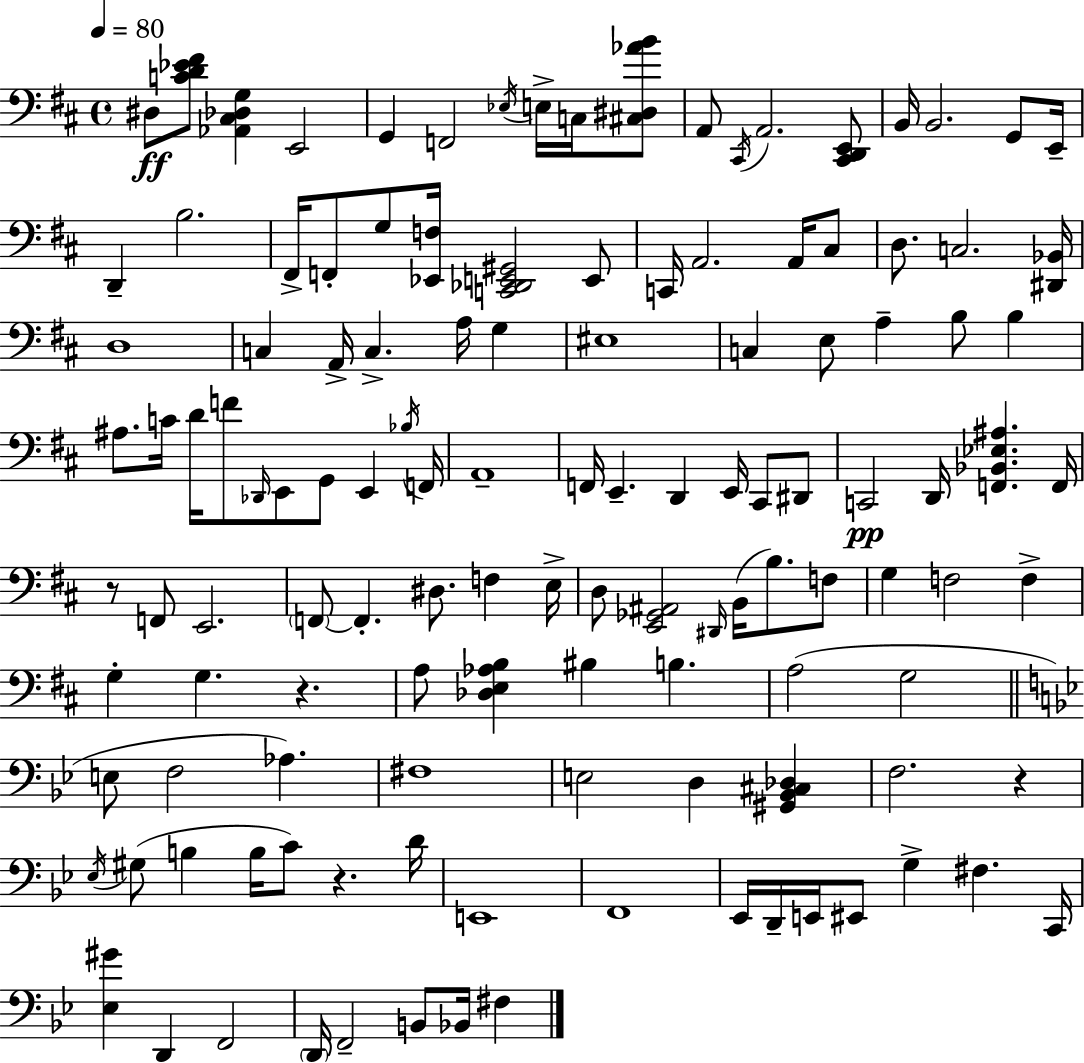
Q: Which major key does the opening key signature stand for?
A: D major